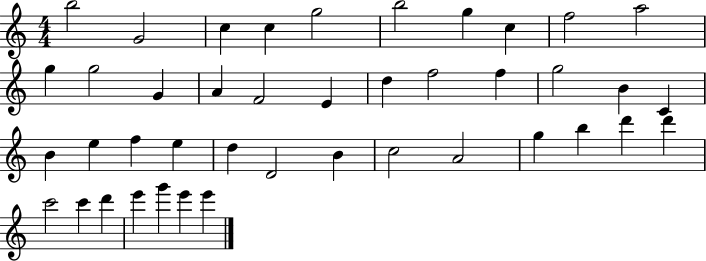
X:1
T:
M:4/4
L:1/8
K:C
b4 G4 | c2 c2 g4 | b4 g2 c2 | f4 a4 |
g2 g4 G2 | A2 F4 E2 | d2 f4 f2 | g4 B2 C2 |
B2 e2 f2 e2 | d2 D4 B2 | c4 A4 | g2 b2 d'2 d'2 |
c'4 c'2 d'2 | e'2 g'2 e'2 e'2 |]